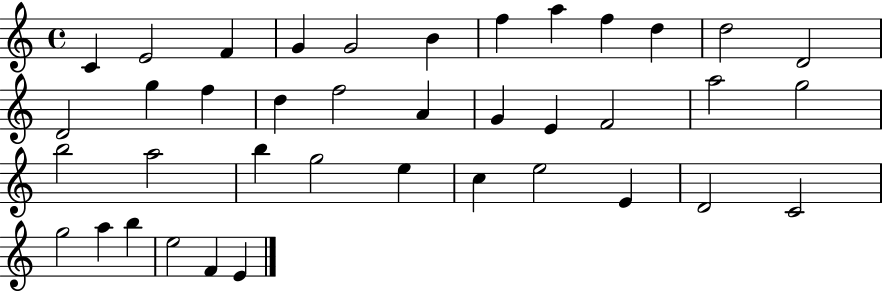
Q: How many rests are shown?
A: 0